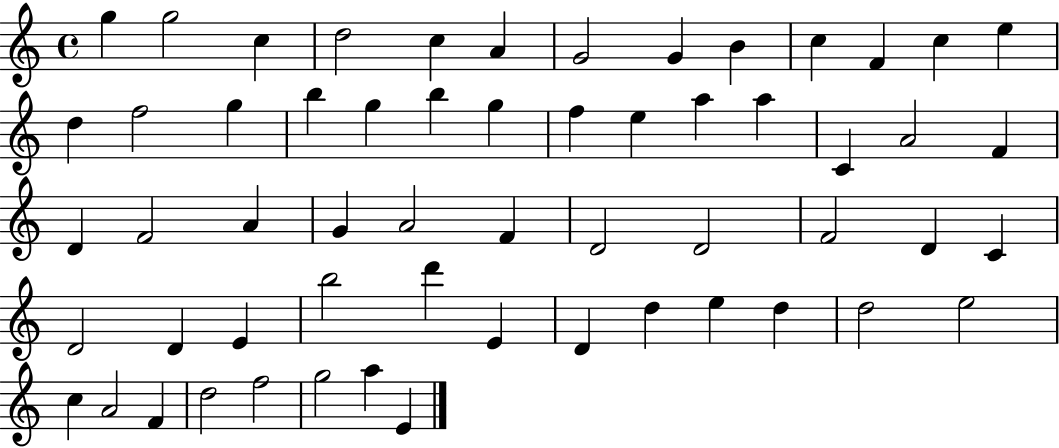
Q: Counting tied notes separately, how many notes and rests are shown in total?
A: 58